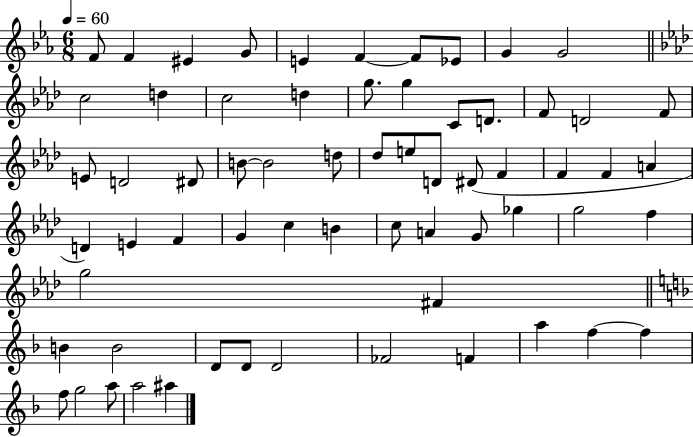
X:1
T:
M:6/8
L:1/8
Q:1/4=60
K:Eb
F F2 ^E2 G | =E2 F2- F _E | G2 G4 ||
K:Fm
c4 =d2 | c4 =d2 | g3/2 g2 C =D3/2 | F =D4 F |
=E =D4 ^D | =B- =B4 =d | d =e =D (^D F2 | F2 F2 =A2 |
=D2) =E2 F2 | G2 c2 =B2 | c =A2 G _g2 | g4 f2 |
g4 ^F2 ||
K:Dm
=B2 =B4 | D D D4 | _F4 =F2 | a2 f2- f2 |
f g4 a | a4 ^a2 |]